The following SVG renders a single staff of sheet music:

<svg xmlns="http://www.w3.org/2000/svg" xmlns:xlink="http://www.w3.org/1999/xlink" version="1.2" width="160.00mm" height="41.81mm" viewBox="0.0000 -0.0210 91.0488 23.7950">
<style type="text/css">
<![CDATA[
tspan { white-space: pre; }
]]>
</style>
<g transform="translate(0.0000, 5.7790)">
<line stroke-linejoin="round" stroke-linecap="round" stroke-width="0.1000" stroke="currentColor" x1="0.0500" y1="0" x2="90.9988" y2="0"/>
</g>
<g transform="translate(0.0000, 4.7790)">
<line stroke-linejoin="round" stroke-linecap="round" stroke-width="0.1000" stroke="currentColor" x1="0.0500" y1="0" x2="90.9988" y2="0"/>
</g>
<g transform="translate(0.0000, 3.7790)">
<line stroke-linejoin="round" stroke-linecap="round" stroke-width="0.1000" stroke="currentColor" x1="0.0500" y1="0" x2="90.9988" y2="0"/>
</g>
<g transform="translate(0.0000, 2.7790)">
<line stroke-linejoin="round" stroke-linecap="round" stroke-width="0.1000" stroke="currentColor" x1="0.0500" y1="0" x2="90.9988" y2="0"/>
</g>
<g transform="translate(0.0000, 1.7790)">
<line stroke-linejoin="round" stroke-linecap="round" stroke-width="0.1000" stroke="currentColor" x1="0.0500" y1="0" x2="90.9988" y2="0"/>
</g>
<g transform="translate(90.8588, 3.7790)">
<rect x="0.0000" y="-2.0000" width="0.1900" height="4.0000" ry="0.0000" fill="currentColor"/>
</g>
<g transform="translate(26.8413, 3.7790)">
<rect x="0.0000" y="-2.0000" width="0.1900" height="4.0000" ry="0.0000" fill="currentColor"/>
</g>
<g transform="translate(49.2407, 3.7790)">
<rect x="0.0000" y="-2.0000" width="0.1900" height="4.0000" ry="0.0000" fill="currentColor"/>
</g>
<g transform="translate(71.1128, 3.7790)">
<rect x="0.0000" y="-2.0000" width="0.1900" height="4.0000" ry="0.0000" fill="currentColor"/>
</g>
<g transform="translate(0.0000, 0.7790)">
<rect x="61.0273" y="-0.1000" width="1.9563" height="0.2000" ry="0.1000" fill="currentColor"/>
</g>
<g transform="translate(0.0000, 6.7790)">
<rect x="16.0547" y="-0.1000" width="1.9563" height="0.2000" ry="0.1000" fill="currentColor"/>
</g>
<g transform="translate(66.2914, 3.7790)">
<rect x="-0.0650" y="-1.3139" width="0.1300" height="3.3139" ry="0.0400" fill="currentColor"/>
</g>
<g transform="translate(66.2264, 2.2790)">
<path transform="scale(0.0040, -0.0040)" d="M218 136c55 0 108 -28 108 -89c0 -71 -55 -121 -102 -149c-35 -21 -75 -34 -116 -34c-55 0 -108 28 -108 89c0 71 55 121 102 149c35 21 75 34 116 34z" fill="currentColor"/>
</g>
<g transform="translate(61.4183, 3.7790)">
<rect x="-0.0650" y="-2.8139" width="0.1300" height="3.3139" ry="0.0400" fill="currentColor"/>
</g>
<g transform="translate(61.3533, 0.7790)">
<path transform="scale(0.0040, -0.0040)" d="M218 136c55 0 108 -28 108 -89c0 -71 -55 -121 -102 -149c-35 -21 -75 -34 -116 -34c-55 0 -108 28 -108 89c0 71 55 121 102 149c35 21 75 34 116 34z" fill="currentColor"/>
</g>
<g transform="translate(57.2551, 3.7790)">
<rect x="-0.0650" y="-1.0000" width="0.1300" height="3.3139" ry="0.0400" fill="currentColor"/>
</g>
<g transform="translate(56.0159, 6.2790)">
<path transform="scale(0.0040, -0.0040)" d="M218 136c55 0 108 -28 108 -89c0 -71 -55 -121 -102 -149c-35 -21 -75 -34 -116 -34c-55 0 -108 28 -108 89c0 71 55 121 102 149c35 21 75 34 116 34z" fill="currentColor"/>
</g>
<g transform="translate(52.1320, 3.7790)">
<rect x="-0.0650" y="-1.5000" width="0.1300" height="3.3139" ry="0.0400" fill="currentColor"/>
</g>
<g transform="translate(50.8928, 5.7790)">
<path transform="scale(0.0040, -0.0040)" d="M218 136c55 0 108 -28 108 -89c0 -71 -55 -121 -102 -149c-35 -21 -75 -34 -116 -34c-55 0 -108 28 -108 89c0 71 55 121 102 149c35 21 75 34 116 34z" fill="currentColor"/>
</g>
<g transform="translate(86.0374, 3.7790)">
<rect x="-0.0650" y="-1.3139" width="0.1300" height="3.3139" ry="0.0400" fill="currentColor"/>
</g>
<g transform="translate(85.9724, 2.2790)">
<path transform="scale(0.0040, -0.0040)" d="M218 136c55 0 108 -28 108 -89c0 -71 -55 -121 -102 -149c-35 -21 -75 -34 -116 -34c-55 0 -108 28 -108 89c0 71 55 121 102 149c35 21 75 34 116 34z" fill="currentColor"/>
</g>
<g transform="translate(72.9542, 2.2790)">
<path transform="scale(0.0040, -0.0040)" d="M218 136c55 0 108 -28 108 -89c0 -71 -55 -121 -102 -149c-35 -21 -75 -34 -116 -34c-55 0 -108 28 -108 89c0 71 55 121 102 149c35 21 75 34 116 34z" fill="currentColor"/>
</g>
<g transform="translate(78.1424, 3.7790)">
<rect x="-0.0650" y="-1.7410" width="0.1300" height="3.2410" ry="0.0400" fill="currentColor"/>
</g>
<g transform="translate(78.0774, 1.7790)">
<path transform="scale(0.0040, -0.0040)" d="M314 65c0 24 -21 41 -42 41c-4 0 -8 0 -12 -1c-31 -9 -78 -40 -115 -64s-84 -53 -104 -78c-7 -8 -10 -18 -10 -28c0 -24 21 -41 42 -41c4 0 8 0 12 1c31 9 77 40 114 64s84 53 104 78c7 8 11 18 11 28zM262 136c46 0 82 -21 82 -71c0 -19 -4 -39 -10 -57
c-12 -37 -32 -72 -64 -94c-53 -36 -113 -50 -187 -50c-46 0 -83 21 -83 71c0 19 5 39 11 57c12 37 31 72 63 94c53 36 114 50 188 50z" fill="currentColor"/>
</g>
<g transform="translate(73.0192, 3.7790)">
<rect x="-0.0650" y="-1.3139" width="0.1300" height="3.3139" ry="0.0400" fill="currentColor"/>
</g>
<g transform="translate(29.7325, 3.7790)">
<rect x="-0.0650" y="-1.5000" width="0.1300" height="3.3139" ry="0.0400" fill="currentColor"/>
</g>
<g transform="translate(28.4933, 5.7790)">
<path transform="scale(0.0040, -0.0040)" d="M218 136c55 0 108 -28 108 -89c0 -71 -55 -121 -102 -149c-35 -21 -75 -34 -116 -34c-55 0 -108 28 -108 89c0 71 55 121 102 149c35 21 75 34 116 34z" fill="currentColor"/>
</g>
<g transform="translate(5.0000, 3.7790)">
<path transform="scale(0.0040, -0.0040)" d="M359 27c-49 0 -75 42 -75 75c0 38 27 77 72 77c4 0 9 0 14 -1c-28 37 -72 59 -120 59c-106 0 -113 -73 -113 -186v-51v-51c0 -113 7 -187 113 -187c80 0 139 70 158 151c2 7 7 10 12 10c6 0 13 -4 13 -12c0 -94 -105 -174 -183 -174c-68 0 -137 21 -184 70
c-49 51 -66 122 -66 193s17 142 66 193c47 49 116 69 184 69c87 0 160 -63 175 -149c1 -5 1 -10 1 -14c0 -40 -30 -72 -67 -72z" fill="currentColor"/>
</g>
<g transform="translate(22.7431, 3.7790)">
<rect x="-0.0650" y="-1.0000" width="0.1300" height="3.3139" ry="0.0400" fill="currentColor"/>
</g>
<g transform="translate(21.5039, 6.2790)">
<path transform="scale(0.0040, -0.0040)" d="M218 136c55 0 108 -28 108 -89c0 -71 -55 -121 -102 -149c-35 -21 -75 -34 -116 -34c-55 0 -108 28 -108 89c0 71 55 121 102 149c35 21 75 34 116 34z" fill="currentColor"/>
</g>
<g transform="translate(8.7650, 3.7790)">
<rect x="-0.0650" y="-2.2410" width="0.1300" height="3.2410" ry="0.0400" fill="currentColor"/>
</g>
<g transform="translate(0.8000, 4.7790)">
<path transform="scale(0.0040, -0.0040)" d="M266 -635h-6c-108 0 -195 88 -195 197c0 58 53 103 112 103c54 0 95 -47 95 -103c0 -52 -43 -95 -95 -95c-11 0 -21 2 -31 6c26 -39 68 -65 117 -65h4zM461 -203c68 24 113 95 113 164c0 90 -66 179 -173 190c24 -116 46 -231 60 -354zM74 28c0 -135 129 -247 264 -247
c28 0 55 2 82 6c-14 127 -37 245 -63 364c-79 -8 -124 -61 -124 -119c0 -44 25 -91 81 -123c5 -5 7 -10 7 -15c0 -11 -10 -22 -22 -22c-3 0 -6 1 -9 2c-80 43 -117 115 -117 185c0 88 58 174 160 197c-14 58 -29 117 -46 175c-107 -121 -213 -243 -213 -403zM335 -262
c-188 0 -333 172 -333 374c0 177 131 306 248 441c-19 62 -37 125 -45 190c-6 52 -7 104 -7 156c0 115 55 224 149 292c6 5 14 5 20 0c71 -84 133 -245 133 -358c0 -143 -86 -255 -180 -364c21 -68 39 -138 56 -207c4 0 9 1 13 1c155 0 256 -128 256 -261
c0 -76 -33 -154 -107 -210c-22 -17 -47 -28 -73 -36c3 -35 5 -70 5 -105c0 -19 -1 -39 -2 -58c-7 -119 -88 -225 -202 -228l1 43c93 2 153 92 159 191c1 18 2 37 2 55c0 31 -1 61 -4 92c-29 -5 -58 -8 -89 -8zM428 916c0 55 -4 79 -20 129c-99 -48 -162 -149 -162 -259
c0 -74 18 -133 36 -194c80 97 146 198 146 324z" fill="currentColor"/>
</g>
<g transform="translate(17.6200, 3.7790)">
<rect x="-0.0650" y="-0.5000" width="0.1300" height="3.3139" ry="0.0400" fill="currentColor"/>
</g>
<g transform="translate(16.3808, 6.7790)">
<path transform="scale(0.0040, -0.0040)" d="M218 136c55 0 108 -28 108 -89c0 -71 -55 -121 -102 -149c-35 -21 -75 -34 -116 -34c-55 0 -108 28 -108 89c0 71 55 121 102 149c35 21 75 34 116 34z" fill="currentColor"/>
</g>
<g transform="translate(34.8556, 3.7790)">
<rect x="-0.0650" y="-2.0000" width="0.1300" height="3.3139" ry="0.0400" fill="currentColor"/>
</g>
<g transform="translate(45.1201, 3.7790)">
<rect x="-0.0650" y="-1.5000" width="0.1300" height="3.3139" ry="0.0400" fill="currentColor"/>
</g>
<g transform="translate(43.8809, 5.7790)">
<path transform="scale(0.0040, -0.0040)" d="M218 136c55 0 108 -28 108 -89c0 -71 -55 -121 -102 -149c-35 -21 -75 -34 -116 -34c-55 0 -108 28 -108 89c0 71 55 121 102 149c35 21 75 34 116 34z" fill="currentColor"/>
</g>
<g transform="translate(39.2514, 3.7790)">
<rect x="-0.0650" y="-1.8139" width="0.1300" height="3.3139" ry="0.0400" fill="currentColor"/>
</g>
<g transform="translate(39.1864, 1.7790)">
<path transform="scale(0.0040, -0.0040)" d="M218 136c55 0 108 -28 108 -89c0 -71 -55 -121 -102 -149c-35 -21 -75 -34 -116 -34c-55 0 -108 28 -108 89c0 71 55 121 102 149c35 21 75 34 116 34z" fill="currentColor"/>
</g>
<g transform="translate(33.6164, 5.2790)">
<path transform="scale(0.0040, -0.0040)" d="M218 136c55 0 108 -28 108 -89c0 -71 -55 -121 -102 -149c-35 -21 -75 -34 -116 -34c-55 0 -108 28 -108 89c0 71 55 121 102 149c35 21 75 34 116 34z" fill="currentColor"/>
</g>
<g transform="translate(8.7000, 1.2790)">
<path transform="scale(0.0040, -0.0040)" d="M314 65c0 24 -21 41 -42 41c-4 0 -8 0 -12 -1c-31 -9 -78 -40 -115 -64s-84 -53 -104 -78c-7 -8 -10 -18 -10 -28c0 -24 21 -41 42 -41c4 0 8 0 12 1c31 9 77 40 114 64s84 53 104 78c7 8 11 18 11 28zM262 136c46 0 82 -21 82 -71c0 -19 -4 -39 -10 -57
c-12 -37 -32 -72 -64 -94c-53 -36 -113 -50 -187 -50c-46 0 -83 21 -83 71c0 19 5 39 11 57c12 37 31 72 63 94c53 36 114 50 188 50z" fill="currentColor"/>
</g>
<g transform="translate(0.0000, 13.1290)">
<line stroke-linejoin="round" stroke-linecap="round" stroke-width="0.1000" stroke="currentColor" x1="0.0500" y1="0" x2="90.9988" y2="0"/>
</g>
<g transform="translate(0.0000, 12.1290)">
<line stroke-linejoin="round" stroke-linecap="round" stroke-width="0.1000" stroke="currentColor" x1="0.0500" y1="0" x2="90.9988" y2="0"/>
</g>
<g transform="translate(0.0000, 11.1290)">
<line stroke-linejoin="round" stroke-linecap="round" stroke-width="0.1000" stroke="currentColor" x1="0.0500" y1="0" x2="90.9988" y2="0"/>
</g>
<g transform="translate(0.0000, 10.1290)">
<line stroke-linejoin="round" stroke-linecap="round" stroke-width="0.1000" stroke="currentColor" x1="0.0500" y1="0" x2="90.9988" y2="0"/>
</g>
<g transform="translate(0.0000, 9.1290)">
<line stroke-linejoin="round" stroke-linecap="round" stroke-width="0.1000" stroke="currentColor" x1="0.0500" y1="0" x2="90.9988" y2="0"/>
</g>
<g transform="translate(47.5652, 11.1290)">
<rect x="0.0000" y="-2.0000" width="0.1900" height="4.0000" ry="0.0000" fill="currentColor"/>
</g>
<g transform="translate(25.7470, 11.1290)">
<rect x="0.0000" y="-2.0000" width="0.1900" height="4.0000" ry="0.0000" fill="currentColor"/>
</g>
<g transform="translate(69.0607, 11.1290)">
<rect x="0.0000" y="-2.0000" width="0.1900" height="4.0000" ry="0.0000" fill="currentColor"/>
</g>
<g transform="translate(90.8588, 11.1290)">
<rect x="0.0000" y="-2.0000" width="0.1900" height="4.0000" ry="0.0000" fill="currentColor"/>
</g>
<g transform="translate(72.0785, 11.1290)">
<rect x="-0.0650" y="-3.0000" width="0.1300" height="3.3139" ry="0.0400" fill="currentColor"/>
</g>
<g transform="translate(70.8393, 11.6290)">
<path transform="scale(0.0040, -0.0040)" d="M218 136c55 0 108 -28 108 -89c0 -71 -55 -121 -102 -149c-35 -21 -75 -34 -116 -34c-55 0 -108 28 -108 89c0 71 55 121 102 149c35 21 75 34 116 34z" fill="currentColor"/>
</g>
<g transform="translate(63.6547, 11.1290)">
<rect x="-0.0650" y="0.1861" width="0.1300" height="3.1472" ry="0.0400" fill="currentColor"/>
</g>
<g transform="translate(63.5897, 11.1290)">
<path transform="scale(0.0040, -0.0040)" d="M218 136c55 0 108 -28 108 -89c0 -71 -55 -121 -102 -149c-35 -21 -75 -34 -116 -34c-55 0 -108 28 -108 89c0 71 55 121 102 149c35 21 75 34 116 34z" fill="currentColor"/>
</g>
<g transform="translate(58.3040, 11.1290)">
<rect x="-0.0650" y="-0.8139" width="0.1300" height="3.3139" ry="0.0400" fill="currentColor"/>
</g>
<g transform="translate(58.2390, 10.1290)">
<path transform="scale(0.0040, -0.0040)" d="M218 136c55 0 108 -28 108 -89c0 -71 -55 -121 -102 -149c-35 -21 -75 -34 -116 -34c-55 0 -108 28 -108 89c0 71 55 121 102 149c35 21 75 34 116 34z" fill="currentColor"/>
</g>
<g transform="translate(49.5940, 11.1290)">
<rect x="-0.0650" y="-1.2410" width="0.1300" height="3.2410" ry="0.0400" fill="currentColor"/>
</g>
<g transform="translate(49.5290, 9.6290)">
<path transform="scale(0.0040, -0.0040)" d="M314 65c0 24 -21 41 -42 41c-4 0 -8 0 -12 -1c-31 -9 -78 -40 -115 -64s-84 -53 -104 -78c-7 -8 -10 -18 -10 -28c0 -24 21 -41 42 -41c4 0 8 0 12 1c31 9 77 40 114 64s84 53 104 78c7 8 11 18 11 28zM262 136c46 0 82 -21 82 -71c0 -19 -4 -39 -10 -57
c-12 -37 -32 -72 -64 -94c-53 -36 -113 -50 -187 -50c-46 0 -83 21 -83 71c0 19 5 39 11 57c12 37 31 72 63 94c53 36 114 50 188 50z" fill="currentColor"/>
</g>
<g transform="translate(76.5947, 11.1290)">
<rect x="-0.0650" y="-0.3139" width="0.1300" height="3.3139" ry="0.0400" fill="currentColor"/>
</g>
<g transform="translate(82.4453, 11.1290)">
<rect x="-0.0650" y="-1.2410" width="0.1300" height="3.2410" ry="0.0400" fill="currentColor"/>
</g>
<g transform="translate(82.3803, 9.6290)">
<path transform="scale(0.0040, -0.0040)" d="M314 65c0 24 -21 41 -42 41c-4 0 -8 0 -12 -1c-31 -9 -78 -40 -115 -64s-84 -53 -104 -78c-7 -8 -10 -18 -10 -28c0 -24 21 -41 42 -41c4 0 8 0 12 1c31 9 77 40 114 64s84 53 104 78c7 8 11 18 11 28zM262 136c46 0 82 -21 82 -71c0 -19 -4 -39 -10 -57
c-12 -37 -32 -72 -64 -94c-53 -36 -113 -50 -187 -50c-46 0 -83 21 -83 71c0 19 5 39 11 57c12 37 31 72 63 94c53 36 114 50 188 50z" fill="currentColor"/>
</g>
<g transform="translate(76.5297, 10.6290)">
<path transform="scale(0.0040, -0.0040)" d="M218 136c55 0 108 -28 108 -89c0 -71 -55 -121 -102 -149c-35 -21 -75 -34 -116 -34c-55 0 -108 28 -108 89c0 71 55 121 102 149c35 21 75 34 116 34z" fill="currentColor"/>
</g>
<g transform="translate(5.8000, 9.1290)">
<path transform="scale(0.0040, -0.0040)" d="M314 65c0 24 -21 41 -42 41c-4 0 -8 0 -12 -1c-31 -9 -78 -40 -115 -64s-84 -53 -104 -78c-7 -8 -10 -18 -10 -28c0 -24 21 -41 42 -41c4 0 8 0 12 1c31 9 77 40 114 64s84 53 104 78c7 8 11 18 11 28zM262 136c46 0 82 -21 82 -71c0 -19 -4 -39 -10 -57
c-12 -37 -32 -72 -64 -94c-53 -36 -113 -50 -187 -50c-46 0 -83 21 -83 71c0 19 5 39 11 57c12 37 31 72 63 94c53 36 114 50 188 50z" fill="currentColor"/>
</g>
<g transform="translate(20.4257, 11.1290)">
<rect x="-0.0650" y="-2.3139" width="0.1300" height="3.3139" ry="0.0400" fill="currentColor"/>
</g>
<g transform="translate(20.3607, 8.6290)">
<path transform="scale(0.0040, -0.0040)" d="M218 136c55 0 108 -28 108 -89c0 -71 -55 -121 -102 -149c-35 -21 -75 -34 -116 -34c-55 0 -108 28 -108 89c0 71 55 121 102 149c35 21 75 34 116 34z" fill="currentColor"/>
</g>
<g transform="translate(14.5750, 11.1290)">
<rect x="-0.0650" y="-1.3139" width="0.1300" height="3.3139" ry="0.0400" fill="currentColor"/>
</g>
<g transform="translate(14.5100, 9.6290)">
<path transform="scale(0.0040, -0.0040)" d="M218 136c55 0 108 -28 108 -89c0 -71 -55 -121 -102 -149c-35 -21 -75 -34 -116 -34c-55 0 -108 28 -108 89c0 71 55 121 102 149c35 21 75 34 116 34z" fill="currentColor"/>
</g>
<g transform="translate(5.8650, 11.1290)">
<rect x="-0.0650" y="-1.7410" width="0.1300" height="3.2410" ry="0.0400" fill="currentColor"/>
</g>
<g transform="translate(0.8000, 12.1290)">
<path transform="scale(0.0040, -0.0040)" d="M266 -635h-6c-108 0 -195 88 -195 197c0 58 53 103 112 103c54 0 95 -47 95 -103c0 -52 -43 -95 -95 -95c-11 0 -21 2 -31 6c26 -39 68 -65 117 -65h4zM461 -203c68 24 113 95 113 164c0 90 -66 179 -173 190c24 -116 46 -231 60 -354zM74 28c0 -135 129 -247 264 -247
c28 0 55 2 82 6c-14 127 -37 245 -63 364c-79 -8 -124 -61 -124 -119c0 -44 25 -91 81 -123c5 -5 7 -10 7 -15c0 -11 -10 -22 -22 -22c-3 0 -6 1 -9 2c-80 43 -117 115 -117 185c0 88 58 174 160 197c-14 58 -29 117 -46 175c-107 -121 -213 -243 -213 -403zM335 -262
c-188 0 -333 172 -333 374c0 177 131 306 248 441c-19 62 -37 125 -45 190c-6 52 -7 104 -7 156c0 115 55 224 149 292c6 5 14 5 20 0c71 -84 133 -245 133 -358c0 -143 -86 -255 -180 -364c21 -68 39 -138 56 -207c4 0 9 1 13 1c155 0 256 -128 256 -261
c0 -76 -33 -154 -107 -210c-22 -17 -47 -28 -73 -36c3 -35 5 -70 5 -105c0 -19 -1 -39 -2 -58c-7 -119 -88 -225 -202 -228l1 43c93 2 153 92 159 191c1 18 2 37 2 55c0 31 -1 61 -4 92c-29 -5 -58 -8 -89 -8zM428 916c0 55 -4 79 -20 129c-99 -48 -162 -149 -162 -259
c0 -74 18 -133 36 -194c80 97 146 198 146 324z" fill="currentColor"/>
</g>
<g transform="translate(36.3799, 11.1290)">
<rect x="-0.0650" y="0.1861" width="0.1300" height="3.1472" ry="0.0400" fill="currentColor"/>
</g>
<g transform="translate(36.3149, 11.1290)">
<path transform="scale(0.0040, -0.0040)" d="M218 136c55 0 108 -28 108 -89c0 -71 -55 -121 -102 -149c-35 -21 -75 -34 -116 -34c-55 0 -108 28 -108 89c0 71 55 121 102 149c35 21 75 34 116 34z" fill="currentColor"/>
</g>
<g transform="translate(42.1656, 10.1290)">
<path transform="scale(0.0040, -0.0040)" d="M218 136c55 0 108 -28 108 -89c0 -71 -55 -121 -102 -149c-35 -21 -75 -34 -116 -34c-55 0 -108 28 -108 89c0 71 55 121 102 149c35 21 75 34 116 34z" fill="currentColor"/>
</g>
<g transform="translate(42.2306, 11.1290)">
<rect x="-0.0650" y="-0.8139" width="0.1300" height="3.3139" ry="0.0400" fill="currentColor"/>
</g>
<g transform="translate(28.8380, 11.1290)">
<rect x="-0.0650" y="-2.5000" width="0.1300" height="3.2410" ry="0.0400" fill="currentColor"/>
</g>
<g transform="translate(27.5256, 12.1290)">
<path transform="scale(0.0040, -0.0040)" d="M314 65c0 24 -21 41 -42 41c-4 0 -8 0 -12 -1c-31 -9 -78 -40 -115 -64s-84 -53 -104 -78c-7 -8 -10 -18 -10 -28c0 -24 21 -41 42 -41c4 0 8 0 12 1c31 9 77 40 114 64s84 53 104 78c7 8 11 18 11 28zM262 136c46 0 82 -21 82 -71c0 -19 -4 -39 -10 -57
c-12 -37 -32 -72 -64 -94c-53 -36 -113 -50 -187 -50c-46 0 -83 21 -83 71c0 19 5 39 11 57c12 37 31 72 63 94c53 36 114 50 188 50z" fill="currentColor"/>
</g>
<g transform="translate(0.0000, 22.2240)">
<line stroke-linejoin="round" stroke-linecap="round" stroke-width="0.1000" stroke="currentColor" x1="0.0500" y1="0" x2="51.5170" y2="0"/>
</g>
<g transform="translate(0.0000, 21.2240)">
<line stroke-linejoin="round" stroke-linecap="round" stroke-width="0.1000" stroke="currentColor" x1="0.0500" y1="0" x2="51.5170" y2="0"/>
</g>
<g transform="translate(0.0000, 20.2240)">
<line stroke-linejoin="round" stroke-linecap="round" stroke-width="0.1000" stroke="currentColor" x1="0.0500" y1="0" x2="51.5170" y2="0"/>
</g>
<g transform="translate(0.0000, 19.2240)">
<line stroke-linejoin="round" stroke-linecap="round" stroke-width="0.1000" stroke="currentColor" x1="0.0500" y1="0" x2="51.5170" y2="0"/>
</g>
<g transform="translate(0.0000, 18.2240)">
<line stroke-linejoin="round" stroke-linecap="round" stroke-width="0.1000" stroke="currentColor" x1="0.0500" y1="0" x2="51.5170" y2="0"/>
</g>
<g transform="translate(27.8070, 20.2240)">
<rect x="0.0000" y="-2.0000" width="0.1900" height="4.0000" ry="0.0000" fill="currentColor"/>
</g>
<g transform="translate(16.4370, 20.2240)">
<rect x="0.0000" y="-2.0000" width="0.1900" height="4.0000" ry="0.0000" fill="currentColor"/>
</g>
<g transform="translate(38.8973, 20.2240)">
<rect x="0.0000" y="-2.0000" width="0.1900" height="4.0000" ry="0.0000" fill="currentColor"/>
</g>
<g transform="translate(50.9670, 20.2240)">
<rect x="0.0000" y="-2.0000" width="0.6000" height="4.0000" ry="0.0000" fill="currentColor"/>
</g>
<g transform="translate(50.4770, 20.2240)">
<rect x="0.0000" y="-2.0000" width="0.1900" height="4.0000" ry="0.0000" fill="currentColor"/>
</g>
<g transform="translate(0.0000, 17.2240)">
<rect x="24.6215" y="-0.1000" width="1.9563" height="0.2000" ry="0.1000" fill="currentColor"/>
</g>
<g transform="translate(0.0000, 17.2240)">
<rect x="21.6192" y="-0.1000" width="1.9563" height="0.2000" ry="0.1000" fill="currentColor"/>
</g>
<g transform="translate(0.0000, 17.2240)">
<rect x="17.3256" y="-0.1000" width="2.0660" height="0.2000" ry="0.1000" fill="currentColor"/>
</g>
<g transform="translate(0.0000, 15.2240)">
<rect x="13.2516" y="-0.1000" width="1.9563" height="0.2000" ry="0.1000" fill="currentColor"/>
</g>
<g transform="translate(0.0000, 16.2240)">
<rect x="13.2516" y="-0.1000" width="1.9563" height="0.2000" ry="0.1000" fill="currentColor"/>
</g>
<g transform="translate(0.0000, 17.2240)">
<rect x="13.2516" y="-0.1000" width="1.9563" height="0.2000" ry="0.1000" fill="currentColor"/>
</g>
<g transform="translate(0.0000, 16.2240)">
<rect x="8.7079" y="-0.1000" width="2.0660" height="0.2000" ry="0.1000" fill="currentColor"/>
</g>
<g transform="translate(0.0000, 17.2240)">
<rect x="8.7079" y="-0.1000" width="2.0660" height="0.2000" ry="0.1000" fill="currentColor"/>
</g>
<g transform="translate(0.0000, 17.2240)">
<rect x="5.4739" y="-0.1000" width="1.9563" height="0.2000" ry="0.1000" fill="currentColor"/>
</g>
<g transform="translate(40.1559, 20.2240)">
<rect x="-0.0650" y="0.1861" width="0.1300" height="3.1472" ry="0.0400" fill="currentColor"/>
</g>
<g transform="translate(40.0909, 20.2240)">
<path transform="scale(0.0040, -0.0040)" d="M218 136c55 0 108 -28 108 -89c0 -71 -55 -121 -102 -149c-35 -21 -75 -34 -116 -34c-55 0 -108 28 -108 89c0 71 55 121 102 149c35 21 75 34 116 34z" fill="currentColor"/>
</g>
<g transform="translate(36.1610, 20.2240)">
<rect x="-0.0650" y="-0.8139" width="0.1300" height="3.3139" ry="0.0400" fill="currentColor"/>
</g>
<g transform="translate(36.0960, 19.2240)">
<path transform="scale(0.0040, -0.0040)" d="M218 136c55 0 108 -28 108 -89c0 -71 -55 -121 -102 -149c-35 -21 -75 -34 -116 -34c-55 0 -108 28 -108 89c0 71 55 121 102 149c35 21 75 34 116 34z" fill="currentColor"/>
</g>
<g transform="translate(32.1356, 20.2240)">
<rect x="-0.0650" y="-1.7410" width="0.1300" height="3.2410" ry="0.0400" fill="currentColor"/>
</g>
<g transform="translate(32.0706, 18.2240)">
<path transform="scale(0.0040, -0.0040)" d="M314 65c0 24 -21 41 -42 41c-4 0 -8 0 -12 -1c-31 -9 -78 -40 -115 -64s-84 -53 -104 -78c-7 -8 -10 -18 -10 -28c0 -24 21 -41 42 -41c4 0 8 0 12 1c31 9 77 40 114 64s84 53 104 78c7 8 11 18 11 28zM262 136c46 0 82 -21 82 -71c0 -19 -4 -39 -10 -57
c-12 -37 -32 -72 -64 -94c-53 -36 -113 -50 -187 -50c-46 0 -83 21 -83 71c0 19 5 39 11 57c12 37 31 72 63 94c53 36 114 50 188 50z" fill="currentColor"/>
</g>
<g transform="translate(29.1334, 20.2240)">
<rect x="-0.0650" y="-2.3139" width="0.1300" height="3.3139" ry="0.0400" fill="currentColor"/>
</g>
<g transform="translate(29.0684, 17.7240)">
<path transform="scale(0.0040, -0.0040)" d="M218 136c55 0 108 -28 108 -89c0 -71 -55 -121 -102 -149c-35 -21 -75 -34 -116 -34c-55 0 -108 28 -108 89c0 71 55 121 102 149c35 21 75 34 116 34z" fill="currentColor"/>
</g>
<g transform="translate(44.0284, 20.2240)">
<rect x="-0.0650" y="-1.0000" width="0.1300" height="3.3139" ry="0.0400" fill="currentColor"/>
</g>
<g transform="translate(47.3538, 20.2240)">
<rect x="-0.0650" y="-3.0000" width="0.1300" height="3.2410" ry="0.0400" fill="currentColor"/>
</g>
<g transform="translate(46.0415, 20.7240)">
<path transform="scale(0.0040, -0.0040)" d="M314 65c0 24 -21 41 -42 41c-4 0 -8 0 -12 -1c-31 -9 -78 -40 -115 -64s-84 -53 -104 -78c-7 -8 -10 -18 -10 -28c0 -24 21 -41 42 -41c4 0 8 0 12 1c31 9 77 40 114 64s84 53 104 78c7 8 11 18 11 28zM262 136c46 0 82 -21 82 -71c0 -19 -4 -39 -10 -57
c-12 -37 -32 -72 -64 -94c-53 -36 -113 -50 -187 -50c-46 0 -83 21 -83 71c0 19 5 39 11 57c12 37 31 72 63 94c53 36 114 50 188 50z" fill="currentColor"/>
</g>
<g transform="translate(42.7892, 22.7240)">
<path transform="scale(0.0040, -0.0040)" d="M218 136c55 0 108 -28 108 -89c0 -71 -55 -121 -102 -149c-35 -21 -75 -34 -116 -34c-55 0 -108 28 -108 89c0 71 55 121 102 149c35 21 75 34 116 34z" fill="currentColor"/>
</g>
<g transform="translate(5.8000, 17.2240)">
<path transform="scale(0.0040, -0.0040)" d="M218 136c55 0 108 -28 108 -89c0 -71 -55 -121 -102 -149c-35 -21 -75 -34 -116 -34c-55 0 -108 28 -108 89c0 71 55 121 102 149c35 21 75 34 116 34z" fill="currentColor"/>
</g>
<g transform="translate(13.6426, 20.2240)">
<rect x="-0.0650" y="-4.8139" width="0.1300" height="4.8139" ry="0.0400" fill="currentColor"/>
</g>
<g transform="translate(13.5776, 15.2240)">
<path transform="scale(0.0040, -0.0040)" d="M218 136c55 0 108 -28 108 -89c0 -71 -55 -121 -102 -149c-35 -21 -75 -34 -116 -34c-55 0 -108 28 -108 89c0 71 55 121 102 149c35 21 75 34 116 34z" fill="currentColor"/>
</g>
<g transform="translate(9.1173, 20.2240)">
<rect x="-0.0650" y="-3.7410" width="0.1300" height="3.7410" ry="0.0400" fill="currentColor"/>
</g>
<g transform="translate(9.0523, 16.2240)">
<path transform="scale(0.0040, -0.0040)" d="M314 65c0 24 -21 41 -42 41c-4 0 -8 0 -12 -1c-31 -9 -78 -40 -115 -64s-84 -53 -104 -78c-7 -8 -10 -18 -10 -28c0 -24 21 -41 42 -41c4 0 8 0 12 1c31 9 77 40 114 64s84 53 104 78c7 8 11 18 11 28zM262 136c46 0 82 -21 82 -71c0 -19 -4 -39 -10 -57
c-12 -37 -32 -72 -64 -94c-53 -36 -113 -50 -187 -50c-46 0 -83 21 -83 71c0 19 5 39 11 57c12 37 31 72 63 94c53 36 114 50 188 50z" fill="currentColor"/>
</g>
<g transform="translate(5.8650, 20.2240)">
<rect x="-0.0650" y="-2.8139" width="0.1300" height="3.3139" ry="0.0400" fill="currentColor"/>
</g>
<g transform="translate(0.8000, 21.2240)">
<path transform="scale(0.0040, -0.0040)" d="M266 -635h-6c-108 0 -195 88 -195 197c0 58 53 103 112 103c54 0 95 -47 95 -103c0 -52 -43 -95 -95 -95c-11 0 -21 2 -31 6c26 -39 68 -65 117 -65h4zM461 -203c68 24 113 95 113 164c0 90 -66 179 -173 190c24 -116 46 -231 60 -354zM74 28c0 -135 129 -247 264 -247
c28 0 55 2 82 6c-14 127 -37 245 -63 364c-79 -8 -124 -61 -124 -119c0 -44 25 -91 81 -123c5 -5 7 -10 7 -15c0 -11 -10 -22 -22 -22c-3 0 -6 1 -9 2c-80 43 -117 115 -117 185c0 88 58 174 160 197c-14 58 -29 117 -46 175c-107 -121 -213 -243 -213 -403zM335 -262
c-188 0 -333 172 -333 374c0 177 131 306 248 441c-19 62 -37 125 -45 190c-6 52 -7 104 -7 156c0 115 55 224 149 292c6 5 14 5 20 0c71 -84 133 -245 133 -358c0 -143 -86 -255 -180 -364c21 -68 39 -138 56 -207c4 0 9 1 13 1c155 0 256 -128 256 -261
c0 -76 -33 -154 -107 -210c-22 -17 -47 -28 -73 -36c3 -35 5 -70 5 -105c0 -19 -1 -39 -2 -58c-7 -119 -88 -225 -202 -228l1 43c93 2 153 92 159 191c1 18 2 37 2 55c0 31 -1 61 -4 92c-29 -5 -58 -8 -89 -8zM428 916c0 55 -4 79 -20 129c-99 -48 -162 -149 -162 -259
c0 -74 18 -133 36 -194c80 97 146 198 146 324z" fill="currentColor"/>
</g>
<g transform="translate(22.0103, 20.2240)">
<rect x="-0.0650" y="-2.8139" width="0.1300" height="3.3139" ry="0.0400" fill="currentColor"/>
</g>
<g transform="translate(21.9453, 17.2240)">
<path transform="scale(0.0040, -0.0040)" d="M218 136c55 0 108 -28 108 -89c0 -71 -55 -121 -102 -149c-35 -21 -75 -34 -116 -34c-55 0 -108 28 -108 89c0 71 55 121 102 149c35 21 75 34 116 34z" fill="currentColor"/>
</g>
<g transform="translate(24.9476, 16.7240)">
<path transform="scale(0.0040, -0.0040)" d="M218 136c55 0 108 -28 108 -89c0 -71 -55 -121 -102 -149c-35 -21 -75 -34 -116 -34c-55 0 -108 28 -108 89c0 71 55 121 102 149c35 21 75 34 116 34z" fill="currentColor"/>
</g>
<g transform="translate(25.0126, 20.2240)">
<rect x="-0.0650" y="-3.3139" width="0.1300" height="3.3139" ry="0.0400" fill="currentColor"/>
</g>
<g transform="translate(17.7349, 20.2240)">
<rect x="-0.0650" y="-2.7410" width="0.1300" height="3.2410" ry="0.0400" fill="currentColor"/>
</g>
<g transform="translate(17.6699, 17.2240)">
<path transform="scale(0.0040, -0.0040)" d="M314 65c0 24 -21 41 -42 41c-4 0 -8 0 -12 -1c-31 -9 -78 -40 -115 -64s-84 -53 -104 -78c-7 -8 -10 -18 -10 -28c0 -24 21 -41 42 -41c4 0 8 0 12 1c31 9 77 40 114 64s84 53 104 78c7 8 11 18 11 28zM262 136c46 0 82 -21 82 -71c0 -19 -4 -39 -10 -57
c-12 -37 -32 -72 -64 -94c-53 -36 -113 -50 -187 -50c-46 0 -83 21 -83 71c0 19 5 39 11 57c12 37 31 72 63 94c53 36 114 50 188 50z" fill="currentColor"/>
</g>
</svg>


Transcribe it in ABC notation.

X:1
T:
M:C
L:1/8
K:C
g4 C2 D2 | E2 F2 f2 E2 | E2 D2 a2 e2 | e2 f4 e2 |
f4 e2 g2 | G4 B2 d2 | e4 d2 B2 | A2 c2 e4 |
a2 c'4 e'2 | a4 a2 b2 | g2 f4 d2 | B2 D2 A4 |]